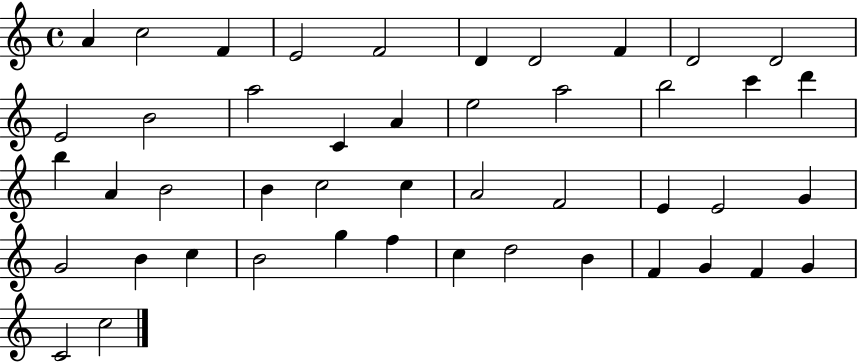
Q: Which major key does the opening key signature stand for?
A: C major